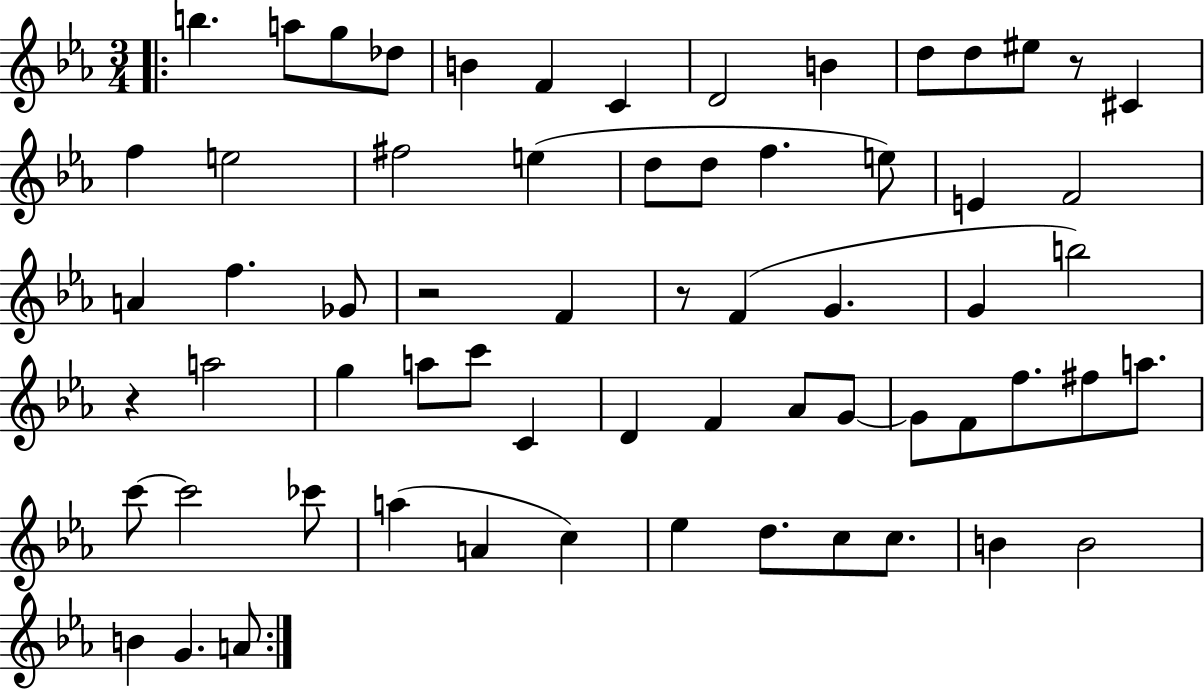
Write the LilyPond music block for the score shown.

{
  \clef treble
  \numericTimeSignature
  \time 3/4
  \key ees \major
  \repeat volta 2 { \bar ".|:" b''4. a''8 g''8 des''8 | b'4 f'4 c'4 | d'2 b'4 | d''8 d''8 eis''8 r8 cis'4 | \break f''4 e''2 | fis''2 e''4( | d''8 d''8 f''4. e''8) | e'4 f'2 | \break a'4 f''4. ges'8 | r2 f'4 | r8 f'4( g'4. | g'4 b''2) | \break r4 a''2 | g''4 a''8 c'''8 c'4 | d'4 f'4 aes'8 g'8~ | g'8 f'8 f''8. fis''8 a''8. | \break c'''8~ c'''2 ces'''8 | a''4( a'4 c''4) | ees''4 d''8. c''8 c''8. | b'4 b'2 | \break b'4 g'4. a'8 | }
}